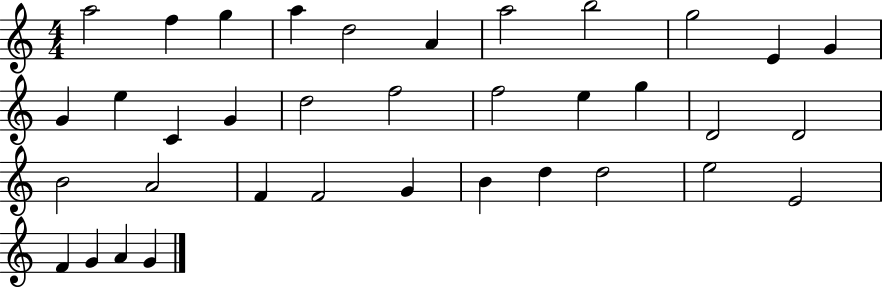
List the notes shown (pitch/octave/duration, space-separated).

A5/h F5/q G5/q A5/q D5/h A4/q A5/h B5/h G5/h E4/q G4/q G4/q E5/q C4/q G4/q D5/h F5/h F5/h E5/q G5/q D4/h D4/h B4/h A4/h F4/q F4/h G4/q B4/q D5/q D5/h E5/h E4/h F4/q G4/q A4/q G4/q